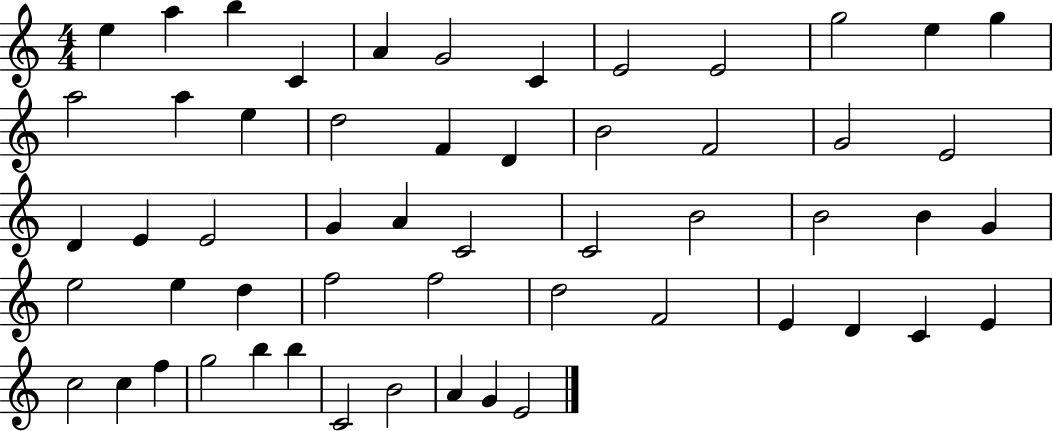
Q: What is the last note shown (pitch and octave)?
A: E4